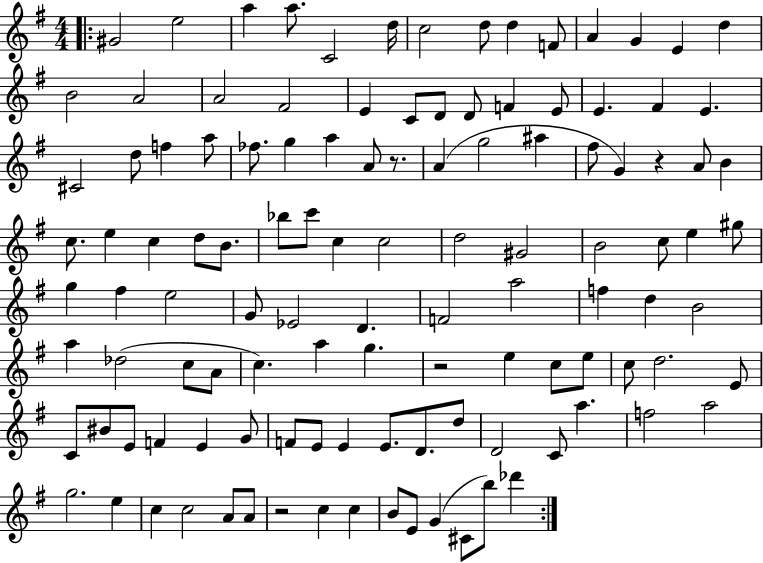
G#4/h E5/h A5/q A5/e. C4/h D5/s C5/h D5/e D5/q F4/e A4/q G4/q E4/q D5/q B4/h A4/h A4/h F#4/h E4/q C4/e D4/e D4/e F4/q E4/e E4/q. F#4/q E4/q. C#4/h D5/e F5/q A5/e Fb5/e. G5/q A5/q A4/e R/e. A4/q G5/h A#5/q F#5/e G4/q R/q A4/e B4/q C5/e. E5/q C5/q D5/e B4/e. Bb5/e C6/e C5/q C5/h D5/h G#4/h B4/h C5/e E5/q G#5/e G5/q F#5/q E5/h G4/e Eb4/h D4/q. F4/h A5/h F5/q D5/q B4/h A5/q Db5/h C5/e A4/e C5/q. A5/q G5/q. R/h E5/q C5/e E5/e C5/e D5/h. E4/e C4/e B#4/e E4/e F4/q E4/q G4/e F4/e E4/e E4/q E4/e. D4/e. D5/e D4/h C4/e A5/q. F5/h A5/h G5/h. E5/q C5/q C5/h A4/e A4/e R/h C5/q C5/q B4/e E4/e G4/q C#4/e B5/e Db6/q